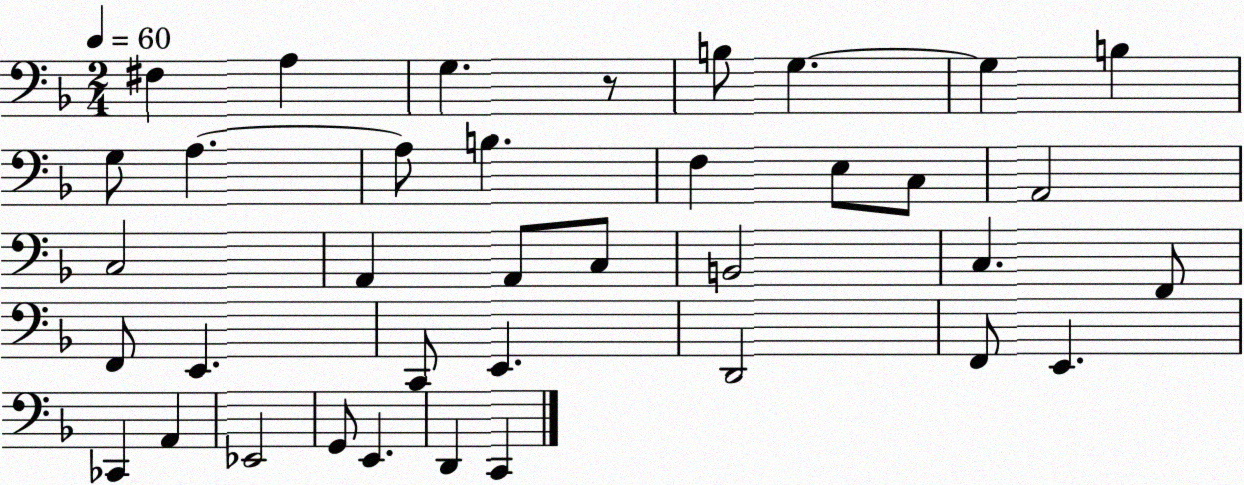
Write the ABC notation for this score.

X:1
T:
M:2/4
L:1/8
Q:1/4=60
K:F clef=bass
^F,2 A,2 | G,3 z | =B, G,3- | G,2 =B,2 |
G, A,3- | A, =B,3 | F,2 E, C, | A,,4 |
C,4 | A,,2 A,, C, | =B,,4 | C,3 F,, |
F,, E,,3 | C,, E,,3 | D,,4 | F,, E,,3 |
_C,,2 A,,2 | _E,,4 | G,, E,,3 | D,,2 C,,2 |]